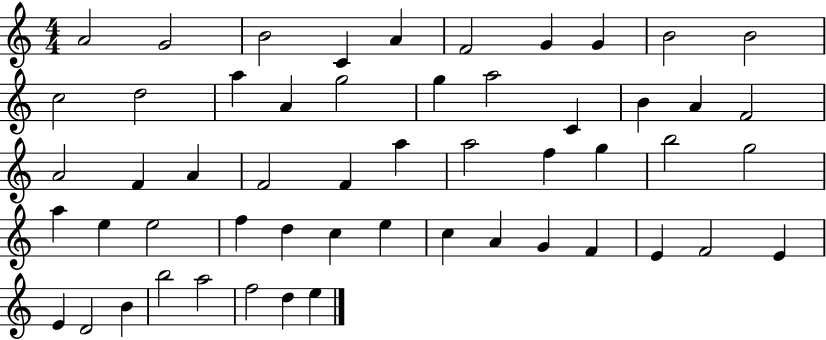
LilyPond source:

{
  \clef treble
  \numericTimeSignature
  \time 4/4
  \key c \major
  a'2 g'2 | b'2 c'4 a'4 | f'2 g'4 g'4 | b'2 b'2 | \break c''2 d''2 | a''4 a'4 g''2 | g''4 a''2 c'4 | b'4 a'4 f'2 | \break a'2 f'4 a'4 | f'2 f'4 a''4 | a''2 f''4 g''4 | b''2 g''2 | \break a''4 e''4 e''2 | f''4 d''4 c''4 e''4 | c''4 a'4 g'4 f'4 | e'4 f'2 e'4 | \break e'4 d'2 b'4 | b''2 a''2 | f''2 d''4 e''4 | \bar "|."
}